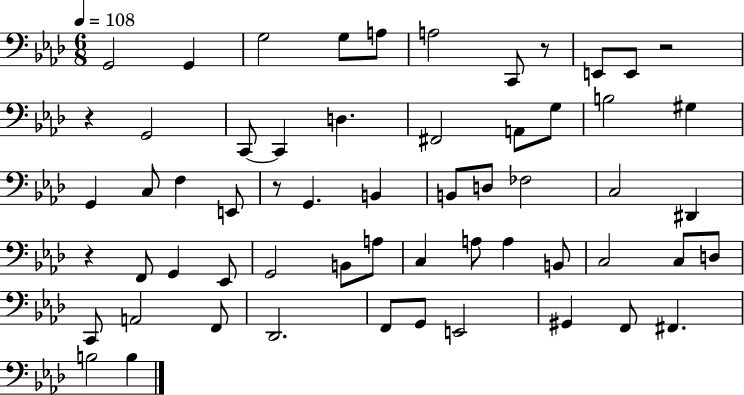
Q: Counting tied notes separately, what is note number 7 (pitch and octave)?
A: C2